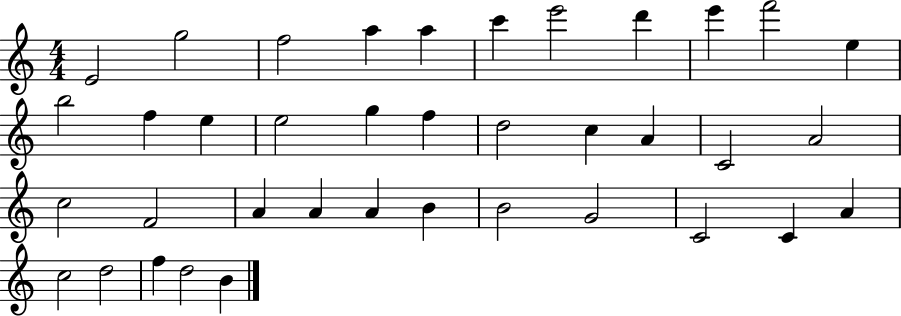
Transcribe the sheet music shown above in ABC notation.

X:1
T:
M:4/4
L:1/8
K:C
E4 g4 | f4 a2 a2 | c'2 e'4 d'2 | e'2 f'4 e2 |
b4 f2 e2 | e4 g2 f2 | d4 c2 A2 | C4 A4 |
c4 F4 | A2 A2 A2 B2 | B4 G4 | C4 C2 A2 |
c4 d4 | f2 d4 B2 |]